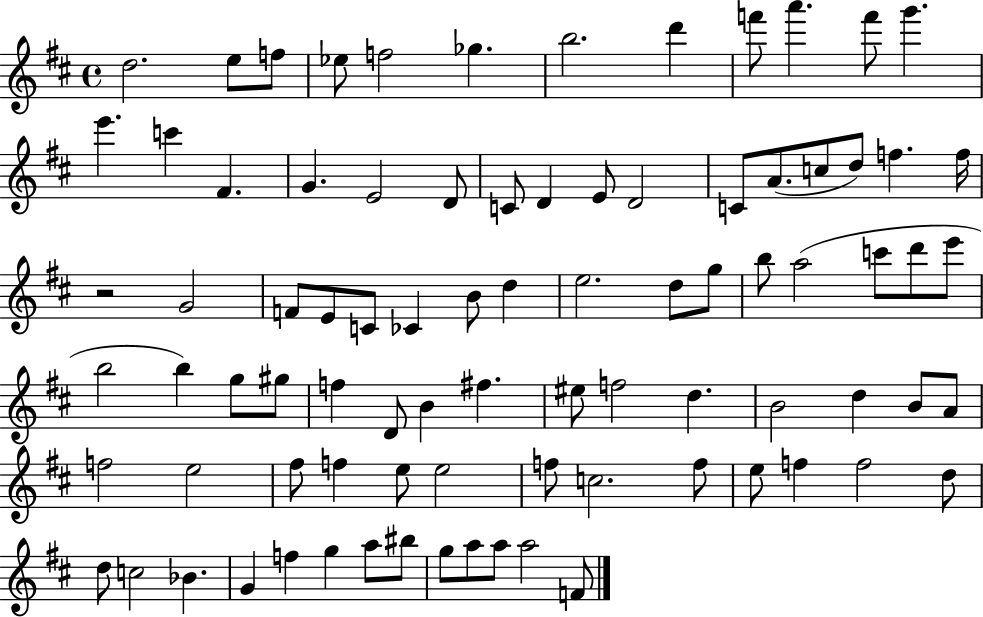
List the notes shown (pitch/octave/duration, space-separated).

D5/h. E5/e F5/e Eb5/e F5/h Gb5/q. B5/h. D6/q F6/e A6/q. F6/e G6/q. E6/q. C6/q F#4/q. G4/q. E4/h D4/e C4/e D4/q E4/e D4/h C4/e A4/e. C5/e D5/e F5/q. F5/s R/h G4/h F4/e E4/e C4/e Cb4/q B4/e D5/q E5/h. D5/e G5/e B5/e A5/h C6/e D6/e E6/e B5/h B5/q G5/e G#5/e F5/q D4/e B4/q F#5/q. E#5/e F5/h D5/q. B4/h D5/q B4/e A4/e F5/h E5/h F#5/e F5/q E5/e E5/h F5/e C5/h. F5/e E5/e F5/q F5/h D5/e D5/e C5/h Bb4/q. G4/q F5/q G5/q A5/e B#5/e G5/e A5/e A5/e A5/h F4/e